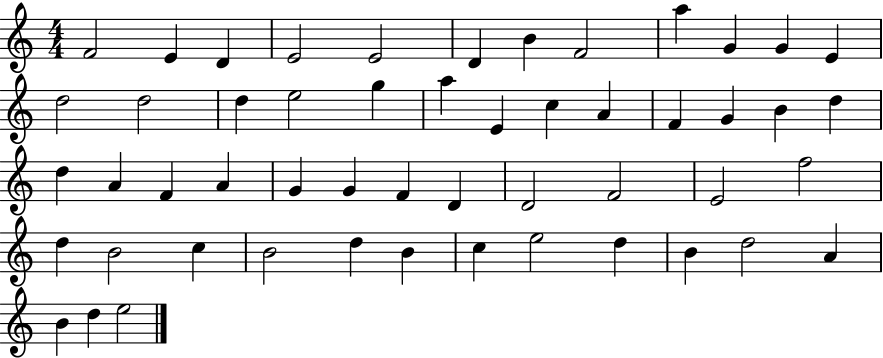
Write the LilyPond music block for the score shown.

{
  \clef treble
  \numericTimeSignature
  \time 4/4
  \key c \major
  f'2 e'4 d'4 | e'2 e'2 | d'4 b'4 f'2 | a''4 g'4 g'4 e'4 | \break d''2 d''2 | d''4 e''2 g''4 | a''4 e'4 c''4 a'4 | f'4 g'4 b'4 d''4 | \break d''4 a'4 f'4 a'4 | g'4 g'4 f'4 d'4 | d'2 f'2 | e'2 f''2 | \break d''4 b'2 c''4 | b'2 d''4 b'4 | c''4 e''2 d''4 | b'4 d''2 a'4 | \break b'4 d''4 e''2 | \bar "|."
}